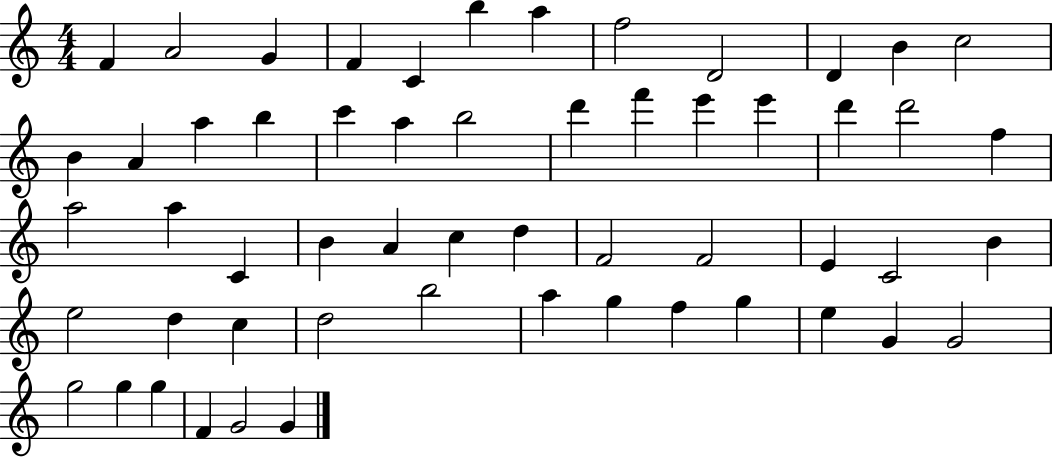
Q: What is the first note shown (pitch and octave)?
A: F4